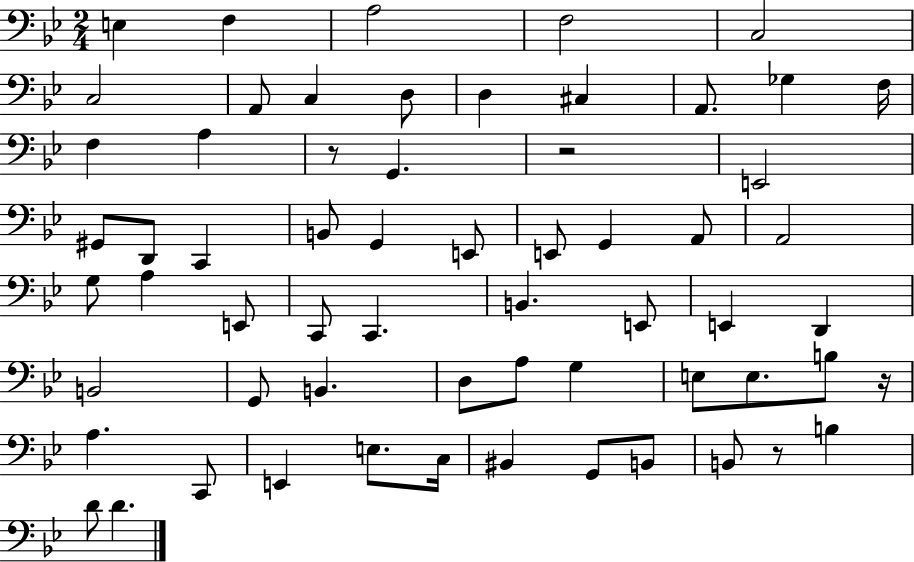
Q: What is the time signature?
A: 2/4